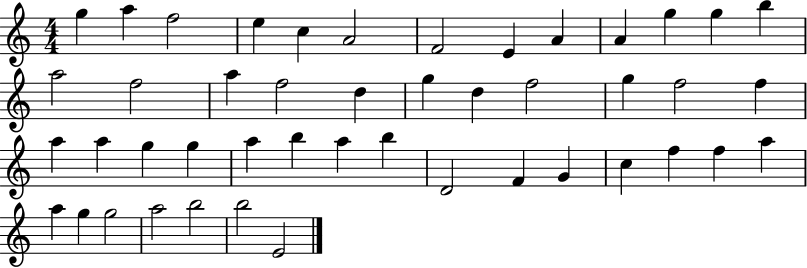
X:1
T:
M:4/4
L:1/8
K:C
g2 a2 f4 | e2 c2 A4 | F4 E2 A2 | A2 g2 g2 b2 |
a4 f4 | a2 f4 d2 | g2 d2 f4 | g2 f4 f2 |
a2 a2 g2 g2 | a2 b2 a2 b2 | D4 F2 G2 | c2 f2 f2 a2 |
a2 g2 g4 | a4 b4 | b4 E4 |]